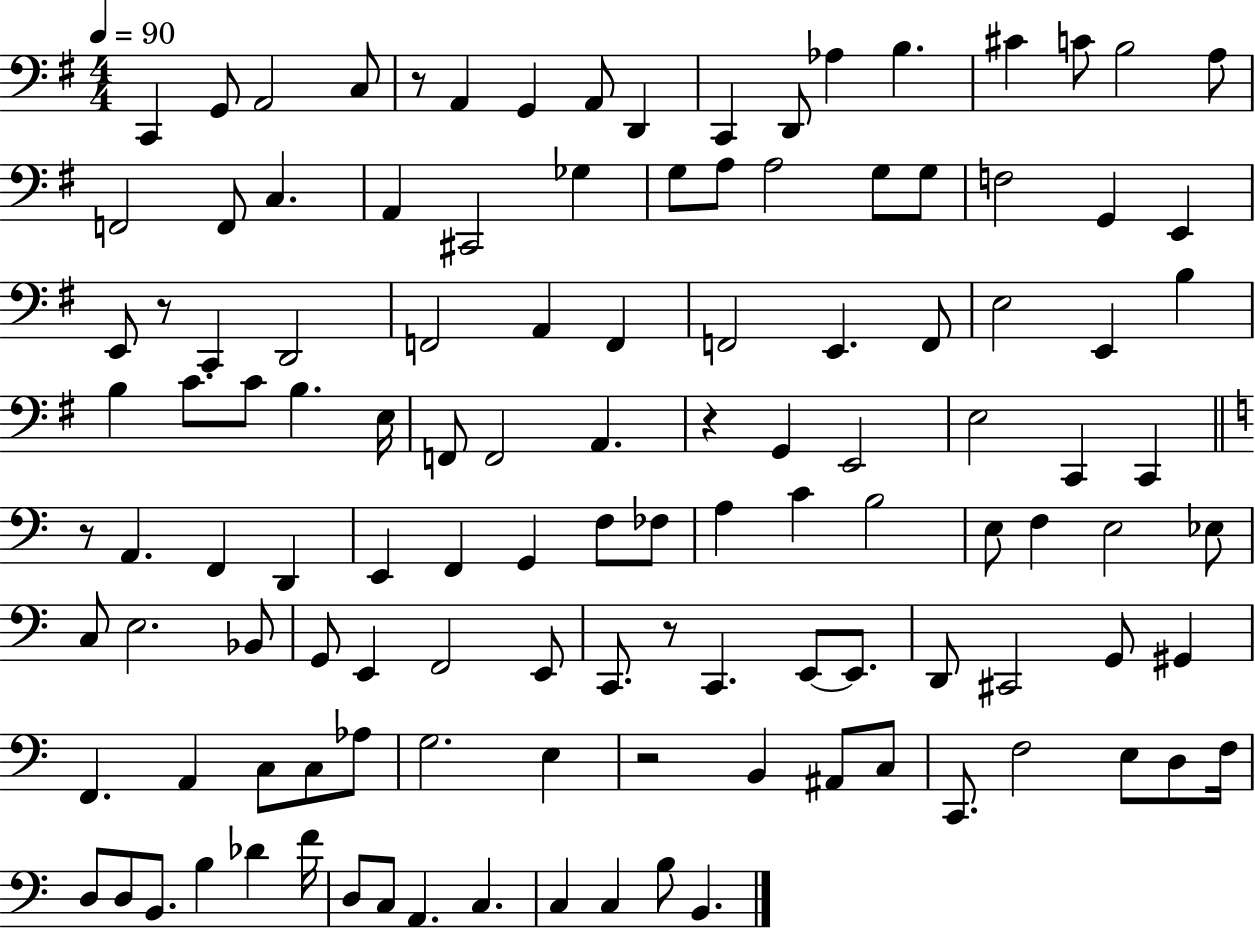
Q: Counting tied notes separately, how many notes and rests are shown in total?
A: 120